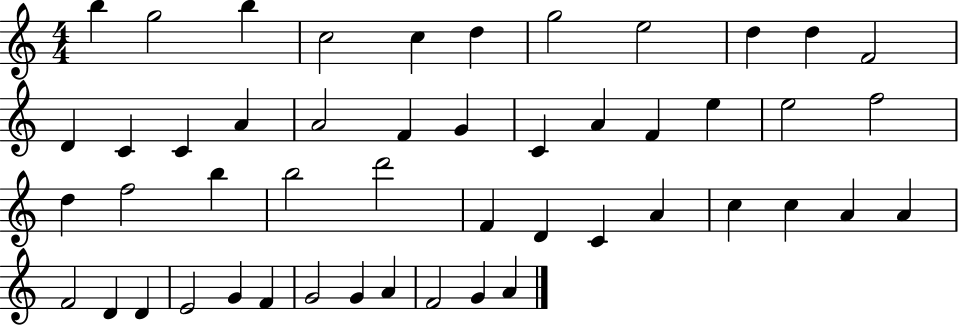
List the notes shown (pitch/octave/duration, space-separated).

B5/q G5/h B5/q C5/h C5/q D5/q G5/h E5/h D5/q D5/q F4/h D4/q C4/q C4/q A4/q A4/h F4/q G4/q C4/q A4/q F4/q E5/q E5/h F5/h D5/q F5/h B5/q B5/h D6/h F4/q D4/q C4/q A4/q C5/q C5/q A4/q A4/q F4/h D4/q D4/q E4/h G4/q F4/q G4/h G4/q A4/q F4/h G4/q A4/q